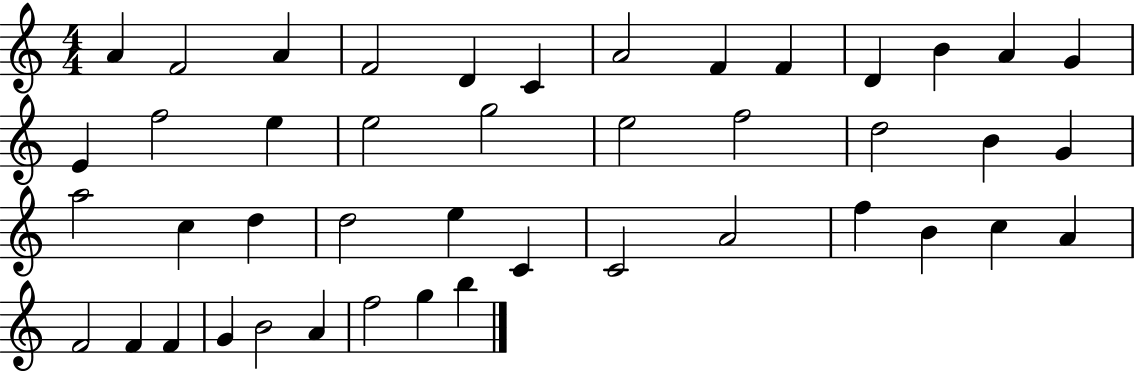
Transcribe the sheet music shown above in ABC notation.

X:1
T:
M:4/4
L:1/8
K:C
A2 F4 A2 | F4 D2 C2 | A4 F2 F2 | D2 B2 A2 G2 |
E2 f4 e2 | e4 g4 | e4 f4 | d4 B2 G2 |
a4 c2 d2 | d4 e2 C2 | C4 A4 | f2 B2 c2 A2 |
F4 F2 F2 | G2 B4 A2 | f4 g2 b2 |]